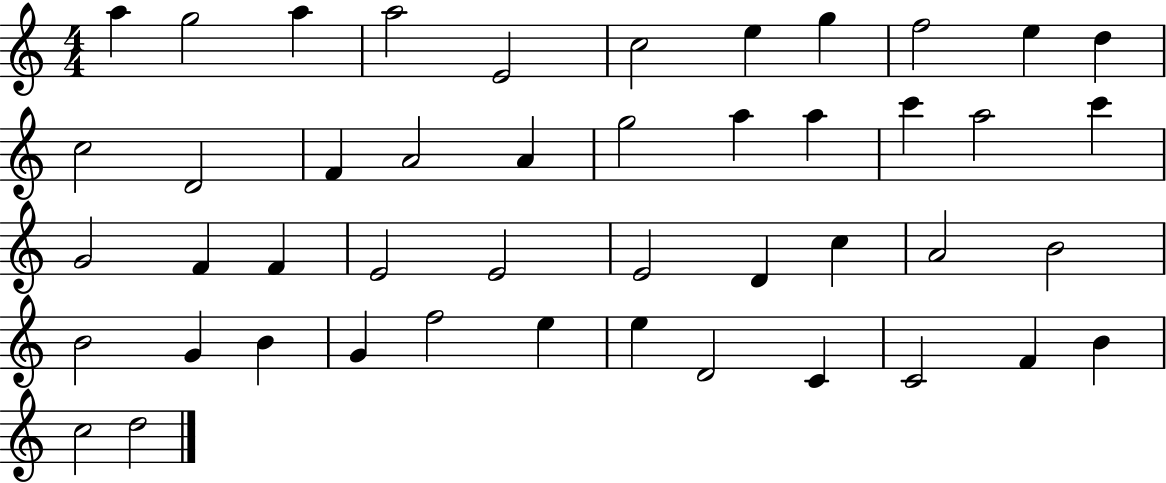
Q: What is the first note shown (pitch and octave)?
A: A5